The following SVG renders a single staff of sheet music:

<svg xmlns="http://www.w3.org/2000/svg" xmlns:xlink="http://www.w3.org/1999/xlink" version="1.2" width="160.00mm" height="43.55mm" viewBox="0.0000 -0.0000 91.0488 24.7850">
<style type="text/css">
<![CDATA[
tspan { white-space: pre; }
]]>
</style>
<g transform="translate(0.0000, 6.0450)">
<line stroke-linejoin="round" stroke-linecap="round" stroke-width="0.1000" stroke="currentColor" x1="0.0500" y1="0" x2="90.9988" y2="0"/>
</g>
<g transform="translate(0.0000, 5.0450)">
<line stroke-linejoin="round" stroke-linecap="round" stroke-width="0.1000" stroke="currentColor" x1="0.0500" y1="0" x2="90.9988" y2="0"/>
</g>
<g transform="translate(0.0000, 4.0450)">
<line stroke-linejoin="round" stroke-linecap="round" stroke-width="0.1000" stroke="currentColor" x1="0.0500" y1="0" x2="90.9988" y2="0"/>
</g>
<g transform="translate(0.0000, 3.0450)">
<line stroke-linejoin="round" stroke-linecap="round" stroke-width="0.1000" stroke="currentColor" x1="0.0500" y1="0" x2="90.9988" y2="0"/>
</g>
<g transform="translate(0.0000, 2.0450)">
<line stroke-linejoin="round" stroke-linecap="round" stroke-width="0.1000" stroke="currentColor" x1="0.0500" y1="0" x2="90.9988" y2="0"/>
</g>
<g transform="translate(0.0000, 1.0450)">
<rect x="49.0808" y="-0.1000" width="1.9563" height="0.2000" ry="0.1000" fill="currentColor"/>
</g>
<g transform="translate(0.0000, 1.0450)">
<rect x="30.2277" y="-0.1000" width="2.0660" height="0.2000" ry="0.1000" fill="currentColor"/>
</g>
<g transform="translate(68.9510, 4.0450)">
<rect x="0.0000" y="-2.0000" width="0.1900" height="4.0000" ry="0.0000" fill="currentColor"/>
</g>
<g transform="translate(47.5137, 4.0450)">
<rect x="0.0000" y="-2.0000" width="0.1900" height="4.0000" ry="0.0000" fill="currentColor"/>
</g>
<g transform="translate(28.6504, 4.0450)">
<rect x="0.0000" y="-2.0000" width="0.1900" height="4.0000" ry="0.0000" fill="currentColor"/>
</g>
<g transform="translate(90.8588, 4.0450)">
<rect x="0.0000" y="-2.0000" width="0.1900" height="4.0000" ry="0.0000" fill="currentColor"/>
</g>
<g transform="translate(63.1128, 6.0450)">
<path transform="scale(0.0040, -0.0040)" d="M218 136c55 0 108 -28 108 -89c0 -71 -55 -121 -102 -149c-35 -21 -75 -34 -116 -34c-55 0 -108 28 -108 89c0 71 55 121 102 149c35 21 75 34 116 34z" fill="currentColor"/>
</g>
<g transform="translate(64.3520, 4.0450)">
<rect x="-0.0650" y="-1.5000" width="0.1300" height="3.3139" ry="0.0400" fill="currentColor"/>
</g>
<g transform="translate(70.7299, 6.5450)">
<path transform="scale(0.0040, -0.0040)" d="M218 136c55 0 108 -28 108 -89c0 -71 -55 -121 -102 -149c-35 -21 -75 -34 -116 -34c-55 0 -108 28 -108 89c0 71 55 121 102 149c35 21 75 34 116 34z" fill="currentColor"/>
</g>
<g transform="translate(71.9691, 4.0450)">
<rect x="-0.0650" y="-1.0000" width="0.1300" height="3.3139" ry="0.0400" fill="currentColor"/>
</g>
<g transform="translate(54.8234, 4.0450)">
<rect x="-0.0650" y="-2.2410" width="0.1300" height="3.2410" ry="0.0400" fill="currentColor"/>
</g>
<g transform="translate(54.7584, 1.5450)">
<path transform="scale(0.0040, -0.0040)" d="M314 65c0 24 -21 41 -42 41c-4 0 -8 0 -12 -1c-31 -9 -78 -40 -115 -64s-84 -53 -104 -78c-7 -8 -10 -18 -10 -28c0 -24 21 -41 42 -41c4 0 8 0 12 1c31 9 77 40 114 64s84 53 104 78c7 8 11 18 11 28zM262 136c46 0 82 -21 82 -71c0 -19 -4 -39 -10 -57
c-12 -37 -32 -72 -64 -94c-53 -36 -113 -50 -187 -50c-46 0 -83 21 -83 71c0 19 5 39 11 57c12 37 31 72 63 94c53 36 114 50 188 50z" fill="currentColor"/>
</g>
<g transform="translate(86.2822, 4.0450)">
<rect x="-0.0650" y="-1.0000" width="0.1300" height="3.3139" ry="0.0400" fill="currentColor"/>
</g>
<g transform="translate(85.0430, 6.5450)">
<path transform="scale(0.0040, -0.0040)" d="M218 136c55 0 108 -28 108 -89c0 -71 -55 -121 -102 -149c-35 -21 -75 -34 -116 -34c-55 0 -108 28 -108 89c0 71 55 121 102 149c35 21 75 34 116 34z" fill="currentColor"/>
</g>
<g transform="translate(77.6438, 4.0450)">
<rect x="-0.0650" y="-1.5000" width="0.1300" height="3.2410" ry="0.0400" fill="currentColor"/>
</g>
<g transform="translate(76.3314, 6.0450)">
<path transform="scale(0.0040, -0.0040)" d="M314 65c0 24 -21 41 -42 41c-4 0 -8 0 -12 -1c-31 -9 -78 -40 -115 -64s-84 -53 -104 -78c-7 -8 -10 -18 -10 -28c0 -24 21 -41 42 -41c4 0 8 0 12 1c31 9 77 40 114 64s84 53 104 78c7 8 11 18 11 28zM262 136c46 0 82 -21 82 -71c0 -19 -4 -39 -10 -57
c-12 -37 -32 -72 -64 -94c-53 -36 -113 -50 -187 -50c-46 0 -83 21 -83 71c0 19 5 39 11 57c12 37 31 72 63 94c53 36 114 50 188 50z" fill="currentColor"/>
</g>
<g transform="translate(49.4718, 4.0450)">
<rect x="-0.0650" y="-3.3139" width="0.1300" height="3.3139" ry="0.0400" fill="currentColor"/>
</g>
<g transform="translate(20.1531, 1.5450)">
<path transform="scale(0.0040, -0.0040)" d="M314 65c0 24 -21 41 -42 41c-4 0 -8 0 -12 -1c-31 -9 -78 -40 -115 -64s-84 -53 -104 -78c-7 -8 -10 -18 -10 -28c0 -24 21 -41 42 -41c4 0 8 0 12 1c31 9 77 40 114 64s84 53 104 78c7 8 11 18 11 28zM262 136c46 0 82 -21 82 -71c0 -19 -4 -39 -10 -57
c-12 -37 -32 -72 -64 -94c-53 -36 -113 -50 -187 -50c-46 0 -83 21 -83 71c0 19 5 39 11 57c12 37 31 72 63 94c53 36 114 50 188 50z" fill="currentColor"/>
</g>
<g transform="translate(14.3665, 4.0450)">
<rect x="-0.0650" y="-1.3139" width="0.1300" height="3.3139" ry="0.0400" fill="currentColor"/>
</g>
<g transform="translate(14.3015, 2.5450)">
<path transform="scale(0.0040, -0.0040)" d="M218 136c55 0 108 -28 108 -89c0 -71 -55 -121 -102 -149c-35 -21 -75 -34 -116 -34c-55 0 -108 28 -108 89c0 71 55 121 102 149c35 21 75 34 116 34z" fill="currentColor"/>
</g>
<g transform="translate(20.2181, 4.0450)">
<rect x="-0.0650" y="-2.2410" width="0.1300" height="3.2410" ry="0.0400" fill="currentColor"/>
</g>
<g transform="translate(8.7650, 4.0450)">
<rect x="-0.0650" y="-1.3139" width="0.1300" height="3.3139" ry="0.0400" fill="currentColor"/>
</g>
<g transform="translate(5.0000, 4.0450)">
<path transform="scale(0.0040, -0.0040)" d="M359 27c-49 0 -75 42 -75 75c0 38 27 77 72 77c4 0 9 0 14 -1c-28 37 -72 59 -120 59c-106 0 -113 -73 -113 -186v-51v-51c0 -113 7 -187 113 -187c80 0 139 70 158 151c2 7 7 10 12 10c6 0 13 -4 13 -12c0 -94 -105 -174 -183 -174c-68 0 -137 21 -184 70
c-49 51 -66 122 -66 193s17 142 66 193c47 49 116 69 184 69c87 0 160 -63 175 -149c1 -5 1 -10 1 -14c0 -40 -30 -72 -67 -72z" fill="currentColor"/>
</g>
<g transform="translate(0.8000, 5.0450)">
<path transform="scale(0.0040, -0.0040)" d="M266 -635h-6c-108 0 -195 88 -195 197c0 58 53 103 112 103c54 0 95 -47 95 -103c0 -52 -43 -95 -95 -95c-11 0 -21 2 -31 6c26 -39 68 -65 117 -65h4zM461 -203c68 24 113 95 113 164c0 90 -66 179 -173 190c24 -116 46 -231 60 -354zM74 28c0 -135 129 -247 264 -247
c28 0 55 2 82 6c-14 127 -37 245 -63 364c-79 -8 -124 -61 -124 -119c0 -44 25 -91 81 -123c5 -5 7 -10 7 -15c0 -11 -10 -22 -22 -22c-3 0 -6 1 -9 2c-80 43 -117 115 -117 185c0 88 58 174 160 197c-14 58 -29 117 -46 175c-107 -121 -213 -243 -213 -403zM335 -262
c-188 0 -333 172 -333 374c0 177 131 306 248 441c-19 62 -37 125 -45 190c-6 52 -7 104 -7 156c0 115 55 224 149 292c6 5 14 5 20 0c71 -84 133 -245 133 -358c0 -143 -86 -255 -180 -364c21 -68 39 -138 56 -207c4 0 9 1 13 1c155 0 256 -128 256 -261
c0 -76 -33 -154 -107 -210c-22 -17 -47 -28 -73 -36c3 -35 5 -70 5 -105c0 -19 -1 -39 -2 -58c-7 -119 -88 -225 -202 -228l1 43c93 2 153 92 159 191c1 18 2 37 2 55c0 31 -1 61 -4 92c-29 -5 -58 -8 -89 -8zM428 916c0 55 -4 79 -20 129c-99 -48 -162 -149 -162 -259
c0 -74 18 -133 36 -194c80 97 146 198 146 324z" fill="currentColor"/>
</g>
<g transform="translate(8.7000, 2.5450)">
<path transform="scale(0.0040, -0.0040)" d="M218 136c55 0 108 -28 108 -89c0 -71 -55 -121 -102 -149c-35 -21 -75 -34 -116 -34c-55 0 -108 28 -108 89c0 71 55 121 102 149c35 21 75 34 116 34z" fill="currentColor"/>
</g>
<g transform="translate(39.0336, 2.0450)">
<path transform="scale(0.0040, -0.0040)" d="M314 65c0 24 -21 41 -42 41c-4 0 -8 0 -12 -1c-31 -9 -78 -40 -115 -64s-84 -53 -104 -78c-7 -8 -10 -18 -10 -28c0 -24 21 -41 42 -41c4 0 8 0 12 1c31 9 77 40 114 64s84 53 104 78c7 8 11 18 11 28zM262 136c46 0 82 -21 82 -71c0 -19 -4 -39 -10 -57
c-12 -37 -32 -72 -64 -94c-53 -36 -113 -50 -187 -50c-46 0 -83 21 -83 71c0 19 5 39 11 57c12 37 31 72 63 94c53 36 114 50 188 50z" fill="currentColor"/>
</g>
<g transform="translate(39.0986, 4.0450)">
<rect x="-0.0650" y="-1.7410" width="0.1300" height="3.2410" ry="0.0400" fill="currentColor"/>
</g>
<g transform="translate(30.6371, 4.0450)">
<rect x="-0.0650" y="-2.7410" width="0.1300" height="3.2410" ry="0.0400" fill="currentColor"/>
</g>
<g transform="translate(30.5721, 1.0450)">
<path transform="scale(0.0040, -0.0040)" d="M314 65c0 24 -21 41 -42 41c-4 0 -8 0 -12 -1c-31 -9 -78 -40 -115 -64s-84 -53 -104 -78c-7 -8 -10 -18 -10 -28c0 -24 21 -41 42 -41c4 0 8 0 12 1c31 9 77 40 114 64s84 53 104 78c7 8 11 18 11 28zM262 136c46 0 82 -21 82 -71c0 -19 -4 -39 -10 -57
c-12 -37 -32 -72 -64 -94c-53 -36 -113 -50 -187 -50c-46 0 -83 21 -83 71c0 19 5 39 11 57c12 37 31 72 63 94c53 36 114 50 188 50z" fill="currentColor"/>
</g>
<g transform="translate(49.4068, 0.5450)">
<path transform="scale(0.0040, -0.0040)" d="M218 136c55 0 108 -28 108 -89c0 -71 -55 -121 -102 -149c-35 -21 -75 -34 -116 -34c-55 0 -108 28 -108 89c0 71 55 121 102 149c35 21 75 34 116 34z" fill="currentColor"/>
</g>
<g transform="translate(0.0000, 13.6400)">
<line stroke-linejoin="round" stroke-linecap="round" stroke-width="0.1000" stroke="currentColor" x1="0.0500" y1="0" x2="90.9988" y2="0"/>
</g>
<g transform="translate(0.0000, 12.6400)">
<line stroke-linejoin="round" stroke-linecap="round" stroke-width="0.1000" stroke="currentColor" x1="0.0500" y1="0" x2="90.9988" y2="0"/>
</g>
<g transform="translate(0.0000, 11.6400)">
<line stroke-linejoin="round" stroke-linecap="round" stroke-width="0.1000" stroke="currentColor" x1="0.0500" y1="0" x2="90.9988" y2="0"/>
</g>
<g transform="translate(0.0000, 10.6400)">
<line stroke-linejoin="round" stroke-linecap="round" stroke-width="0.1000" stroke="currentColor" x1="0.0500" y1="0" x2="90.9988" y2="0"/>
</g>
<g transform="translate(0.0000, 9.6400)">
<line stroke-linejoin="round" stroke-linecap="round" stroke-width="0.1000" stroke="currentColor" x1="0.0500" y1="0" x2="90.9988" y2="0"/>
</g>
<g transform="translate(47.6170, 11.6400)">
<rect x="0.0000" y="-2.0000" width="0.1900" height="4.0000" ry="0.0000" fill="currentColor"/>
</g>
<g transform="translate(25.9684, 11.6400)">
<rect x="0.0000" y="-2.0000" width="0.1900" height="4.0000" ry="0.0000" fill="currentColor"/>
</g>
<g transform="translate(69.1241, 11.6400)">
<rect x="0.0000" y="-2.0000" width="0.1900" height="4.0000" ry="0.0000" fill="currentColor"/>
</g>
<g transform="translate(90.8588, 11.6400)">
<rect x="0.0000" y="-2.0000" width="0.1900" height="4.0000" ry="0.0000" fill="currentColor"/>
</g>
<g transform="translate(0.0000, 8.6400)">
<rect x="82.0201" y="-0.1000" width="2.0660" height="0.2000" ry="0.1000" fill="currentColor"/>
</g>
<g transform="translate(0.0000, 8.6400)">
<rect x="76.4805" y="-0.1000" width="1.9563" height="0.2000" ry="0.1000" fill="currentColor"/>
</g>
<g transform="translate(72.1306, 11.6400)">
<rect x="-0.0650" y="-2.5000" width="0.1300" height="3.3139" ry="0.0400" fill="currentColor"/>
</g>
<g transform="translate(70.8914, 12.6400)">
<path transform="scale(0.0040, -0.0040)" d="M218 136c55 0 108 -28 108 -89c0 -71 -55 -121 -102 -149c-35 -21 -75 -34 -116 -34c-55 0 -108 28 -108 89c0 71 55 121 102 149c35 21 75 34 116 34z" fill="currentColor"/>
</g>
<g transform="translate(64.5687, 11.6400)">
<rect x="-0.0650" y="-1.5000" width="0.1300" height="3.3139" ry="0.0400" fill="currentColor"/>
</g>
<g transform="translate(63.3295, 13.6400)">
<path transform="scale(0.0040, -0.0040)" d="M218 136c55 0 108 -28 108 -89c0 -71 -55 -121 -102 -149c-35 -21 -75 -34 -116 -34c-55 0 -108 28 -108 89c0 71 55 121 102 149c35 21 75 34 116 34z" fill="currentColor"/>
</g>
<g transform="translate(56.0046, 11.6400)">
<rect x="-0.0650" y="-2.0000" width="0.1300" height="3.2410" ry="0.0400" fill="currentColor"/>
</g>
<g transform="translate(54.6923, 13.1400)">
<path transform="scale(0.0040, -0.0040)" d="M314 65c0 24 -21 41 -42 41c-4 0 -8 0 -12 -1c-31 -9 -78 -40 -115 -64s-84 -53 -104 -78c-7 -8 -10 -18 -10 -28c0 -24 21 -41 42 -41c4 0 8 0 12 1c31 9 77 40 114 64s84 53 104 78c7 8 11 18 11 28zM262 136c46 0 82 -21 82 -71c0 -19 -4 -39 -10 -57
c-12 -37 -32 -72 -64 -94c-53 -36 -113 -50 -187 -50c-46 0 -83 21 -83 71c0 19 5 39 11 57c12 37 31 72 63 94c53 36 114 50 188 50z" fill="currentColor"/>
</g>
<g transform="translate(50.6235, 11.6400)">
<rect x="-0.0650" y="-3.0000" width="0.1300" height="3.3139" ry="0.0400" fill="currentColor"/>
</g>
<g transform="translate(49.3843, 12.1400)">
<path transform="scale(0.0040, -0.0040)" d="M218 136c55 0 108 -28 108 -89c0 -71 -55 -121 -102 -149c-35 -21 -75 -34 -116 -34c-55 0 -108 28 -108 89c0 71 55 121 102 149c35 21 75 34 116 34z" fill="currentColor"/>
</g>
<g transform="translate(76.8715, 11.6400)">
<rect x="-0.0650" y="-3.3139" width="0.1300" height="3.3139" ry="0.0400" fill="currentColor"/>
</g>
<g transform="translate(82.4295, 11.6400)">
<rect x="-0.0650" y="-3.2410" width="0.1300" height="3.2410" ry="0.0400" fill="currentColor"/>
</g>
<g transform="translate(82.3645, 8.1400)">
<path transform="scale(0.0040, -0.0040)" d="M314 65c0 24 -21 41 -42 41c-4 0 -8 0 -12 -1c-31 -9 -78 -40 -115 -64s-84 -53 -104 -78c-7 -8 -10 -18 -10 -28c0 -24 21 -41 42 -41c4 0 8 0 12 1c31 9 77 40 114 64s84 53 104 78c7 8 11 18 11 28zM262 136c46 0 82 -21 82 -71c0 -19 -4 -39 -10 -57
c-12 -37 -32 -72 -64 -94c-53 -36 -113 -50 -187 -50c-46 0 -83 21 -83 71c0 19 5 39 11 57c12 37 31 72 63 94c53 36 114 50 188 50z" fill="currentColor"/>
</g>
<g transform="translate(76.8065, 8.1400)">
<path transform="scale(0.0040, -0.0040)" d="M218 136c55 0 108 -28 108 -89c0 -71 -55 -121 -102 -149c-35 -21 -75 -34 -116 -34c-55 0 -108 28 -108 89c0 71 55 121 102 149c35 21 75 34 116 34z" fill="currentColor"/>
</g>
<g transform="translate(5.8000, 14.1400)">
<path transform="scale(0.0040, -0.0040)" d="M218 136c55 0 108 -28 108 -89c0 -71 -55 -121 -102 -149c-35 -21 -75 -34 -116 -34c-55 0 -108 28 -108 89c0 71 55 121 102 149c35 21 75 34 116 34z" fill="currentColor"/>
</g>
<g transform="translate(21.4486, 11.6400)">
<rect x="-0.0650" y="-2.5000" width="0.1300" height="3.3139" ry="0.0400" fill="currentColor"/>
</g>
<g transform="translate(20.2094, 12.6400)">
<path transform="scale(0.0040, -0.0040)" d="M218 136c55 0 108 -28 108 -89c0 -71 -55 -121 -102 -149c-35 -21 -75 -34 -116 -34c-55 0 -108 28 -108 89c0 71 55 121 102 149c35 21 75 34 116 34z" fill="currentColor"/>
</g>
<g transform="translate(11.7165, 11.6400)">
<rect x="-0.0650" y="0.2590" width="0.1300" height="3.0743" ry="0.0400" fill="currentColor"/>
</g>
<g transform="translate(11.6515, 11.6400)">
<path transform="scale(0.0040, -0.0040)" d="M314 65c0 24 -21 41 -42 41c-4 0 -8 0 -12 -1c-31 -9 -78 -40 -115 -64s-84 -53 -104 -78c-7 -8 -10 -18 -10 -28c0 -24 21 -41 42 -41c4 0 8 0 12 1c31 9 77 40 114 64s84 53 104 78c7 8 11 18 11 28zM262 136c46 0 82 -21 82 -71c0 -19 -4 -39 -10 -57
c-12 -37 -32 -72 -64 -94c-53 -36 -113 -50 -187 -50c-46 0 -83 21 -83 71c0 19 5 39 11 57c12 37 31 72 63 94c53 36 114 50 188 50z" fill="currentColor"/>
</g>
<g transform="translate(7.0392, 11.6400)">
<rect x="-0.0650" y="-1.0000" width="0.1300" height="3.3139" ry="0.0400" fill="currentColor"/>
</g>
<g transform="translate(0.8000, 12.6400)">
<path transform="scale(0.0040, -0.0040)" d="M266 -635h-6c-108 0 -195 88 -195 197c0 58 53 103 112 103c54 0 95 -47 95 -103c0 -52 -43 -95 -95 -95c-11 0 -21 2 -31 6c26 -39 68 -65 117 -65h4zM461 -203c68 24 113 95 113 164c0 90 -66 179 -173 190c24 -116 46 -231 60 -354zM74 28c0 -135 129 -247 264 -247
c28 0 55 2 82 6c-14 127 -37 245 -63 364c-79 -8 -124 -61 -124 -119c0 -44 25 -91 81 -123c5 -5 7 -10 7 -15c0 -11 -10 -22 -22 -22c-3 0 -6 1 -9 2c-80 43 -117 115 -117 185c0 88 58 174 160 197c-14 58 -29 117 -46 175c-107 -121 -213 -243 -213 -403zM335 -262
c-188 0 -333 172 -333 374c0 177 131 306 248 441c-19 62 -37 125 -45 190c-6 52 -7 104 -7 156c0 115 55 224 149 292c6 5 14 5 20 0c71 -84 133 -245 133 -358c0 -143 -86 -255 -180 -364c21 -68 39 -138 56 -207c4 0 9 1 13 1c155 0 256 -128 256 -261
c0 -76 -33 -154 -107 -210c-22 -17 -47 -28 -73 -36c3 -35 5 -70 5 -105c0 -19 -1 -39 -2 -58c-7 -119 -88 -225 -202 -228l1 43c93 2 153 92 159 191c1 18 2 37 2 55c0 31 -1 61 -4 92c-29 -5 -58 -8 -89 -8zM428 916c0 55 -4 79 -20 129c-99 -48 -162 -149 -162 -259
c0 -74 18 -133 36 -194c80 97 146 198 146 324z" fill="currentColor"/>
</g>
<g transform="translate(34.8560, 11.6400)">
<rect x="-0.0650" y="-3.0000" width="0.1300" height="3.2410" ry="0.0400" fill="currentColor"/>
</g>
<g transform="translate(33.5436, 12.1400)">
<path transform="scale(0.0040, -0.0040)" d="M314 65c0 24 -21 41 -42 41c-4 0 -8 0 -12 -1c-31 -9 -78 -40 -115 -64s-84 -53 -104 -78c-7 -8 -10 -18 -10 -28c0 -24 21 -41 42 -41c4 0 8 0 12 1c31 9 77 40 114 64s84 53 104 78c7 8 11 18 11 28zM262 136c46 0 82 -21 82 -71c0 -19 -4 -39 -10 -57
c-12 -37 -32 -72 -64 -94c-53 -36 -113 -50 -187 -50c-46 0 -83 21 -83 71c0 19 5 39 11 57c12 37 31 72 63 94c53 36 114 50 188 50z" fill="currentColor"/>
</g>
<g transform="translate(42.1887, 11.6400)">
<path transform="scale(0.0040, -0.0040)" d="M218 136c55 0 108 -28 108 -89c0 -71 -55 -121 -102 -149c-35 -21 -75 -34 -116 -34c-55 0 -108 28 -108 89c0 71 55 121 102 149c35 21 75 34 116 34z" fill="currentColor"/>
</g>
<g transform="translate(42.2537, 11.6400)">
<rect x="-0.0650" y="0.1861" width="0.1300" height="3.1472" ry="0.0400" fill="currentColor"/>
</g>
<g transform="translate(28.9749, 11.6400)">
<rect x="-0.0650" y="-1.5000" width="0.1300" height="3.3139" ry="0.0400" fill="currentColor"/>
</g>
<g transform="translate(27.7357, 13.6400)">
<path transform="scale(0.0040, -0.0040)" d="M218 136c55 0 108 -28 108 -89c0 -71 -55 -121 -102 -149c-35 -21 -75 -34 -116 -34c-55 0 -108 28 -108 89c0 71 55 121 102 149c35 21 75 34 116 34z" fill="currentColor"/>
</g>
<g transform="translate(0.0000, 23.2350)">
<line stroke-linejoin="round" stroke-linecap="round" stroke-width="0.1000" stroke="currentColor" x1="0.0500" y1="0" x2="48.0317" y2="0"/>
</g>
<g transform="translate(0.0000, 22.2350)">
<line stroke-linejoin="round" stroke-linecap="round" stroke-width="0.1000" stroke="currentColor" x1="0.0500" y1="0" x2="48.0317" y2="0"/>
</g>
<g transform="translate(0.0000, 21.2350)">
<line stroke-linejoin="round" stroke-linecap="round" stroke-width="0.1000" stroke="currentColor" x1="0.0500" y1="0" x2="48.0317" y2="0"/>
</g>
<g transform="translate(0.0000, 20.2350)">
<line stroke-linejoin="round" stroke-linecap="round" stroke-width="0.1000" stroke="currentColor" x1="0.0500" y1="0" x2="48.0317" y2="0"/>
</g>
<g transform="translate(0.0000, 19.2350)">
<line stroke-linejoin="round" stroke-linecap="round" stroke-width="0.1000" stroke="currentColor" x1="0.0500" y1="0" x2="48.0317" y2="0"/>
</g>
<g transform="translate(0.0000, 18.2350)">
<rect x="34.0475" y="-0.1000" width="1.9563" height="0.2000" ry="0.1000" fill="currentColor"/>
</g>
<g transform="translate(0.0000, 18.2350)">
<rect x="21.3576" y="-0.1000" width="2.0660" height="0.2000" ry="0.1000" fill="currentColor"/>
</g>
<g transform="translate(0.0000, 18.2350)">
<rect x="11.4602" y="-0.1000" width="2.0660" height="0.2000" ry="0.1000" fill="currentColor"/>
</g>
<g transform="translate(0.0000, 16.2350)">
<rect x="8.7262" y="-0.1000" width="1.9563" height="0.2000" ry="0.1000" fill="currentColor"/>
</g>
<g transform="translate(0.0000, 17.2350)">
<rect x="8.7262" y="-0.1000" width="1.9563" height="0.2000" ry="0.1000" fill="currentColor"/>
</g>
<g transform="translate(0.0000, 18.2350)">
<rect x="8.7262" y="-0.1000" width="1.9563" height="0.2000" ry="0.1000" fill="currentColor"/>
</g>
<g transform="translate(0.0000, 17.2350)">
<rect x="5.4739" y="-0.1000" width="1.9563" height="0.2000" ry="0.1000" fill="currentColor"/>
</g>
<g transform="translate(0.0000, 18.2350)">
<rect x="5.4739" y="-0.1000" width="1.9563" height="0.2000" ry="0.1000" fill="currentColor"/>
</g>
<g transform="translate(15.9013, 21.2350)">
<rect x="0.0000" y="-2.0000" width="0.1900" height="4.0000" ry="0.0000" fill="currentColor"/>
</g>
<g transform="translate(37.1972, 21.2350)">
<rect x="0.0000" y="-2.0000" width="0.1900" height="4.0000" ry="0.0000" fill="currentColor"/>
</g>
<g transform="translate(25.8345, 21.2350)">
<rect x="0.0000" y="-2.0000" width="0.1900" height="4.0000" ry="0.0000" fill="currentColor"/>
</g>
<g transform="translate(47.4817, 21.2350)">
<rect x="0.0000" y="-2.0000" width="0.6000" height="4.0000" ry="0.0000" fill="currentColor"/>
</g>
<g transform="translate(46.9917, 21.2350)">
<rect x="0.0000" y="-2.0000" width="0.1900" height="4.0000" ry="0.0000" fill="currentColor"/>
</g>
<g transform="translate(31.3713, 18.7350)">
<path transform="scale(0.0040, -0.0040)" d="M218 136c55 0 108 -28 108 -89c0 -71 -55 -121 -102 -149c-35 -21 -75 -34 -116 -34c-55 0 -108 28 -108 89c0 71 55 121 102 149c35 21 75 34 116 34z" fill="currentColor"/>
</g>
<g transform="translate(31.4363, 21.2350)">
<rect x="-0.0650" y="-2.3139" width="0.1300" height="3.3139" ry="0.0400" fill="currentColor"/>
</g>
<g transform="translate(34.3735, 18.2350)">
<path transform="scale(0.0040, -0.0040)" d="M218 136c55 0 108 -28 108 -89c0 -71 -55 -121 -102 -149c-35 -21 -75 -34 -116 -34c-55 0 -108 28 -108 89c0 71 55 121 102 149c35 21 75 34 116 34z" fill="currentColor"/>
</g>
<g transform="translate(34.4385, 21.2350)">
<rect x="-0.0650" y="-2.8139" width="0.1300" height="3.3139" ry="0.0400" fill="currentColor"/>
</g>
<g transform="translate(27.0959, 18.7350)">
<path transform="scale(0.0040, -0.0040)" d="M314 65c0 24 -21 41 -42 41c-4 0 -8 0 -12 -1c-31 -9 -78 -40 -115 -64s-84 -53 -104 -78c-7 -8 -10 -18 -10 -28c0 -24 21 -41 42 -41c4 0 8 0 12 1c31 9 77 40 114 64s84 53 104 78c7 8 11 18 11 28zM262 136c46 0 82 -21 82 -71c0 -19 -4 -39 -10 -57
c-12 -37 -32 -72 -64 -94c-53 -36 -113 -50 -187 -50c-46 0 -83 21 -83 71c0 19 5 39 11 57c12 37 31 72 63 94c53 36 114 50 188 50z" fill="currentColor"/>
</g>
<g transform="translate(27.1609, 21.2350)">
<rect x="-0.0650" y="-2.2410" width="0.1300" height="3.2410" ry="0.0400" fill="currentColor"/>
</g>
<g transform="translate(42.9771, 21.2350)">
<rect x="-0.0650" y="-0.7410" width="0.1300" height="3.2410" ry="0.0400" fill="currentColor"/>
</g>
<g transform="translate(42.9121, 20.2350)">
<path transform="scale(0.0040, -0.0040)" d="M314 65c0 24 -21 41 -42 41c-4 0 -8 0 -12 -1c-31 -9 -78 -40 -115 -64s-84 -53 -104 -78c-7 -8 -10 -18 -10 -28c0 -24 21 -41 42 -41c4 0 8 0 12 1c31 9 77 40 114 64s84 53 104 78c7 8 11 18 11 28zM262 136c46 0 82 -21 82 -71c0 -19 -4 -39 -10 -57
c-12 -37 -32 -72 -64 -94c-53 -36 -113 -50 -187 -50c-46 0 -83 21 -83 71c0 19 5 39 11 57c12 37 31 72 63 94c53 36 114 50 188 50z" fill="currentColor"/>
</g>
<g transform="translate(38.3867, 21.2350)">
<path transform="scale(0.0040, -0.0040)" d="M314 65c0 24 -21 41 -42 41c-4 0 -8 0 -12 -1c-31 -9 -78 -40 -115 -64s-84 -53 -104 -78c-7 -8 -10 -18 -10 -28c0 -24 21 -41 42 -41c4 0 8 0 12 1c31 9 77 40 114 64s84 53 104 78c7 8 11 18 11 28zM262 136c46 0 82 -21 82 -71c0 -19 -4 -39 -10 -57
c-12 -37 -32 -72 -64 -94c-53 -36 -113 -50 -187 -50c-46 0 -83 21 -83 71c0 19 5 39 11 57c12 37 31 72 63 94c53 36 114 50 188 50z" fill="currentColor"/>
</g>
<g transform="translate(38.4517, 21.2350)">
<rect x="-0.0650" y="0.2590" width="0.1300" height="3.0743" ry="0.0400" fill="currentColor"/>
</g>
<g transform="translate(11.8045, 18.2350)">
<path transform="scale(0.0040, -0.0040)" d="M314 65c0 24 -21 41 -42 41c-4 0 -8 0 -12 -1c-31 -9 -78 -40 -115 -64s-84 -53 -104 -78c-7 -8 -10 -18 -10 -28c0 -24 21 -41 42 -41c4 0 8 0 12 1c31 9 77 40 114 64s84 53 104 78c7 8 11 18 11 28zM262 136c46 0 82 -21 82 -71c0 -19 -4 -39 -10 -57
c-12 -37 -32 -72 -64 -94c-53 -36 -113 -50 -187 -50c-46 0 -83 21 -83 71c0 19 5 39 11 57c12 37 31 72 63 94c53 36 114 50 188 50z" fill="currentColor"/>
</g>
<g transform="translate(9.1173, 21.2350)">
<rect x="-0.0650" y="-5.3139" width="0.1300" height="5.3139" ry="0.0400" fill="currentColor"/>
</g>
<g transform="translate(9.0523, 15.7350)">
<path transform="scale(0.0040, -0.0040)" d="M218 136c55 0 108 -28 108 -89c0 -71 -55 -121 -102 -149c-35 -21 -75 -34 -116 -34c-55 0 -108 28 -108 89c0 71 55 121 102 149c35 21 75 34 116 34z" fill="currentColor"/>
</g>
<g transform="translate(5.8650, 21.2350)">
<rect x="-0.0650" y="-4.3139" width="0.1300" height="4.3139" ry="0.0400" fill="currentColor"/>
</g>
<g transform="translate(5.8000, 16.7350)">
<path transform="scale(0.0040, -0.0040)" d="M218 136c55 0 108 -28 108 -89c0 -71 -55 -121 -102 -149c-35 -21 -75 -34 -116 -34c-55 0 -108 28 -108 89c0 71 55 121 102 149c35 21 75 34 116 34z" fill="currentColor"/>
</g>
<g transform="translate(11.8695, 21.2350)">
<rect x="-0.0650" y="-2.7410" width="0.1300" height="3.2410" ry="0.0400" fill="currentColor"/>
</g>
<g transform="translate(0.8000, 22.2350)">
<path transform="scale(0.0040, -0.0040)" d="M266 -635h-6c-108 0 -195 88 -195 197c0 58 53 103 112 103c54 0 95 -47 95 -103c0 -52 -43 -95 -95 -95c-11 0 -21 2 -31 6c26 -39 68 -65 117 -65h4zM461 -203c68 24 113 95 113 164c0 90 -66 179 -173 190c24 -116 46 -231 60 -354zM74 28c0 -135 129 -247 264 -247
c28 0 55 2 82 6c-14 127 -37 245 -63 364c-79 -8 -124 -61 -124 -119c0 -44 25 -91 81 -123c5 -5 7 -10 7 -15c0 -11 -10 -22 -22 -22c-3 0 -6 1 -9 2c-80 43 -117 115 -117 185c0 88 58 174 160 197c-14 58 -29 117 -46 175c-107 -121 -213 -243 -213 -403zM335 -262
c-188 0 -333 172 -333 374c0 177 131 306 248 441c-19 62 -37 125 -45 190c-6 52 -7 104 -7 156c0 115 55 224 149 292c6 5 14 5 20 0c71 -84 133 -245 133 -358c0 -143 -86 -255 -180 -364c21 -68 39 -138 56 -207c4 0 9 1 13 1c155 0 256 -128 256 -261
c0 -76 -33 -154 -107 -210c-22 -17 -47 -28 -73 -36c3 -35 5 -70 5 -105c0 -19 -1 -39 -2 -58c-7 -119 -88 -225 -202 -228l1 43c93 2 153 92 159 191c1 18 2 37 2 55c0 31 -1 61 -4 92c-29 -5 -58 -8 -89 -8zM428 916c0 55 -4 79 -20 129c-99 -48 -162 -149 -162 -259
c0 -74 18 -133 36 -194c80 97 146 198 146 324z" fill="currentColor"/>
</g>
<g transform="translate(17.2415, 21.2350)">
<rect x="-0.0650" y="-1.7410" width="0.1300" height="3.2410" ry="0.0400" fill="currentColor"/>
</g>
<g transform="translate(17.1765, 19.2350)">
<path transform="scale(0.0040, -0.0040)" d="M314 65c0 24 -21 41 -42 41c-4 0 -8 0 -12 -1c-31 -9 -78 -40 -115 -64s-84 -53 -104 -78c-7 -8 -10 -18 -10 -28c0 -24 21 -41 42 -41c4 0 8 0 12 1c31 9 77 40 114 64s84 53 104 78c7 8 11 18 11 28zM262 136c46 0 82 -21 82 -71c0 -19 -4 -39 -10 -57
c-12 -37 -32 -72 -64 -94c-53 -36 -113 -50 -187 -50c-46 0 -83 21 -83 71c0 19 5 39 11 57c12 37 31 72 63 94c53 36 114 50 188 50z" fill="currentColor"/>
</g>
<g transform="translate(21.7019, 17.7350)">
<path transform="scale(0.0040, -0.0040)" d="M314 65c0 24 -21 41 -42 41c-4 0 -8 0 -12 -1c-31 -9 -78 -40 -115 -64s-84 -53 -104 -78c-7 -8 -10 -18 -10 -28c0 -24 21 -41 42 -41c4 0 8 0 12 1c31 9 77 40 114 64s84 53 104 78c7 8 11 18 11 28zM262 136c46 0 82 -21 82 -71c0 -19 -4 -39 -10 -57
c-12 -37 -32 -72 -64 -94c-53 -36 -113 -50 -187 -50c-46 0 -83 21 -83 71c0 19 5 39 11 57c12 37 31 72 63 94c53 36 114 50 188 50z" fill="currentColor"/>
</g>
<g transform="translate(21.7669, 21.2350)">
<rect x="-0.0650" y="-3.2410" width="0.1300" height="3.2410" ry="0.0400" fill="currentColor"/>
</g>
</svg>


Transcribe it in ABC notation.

X:1
T:
M:C
L:1/8
K:C
e2 e2 g4 | a4 f4 | b2 g4 E2 | D2 E4 D2 |
D2 B4 G2 | E2 A4 B2 | A2 F4 E2 | G2 b2 b4 |
d'2 f'2 a4 | f4 b4 | g4 g2 a2 | B4 d4 |]